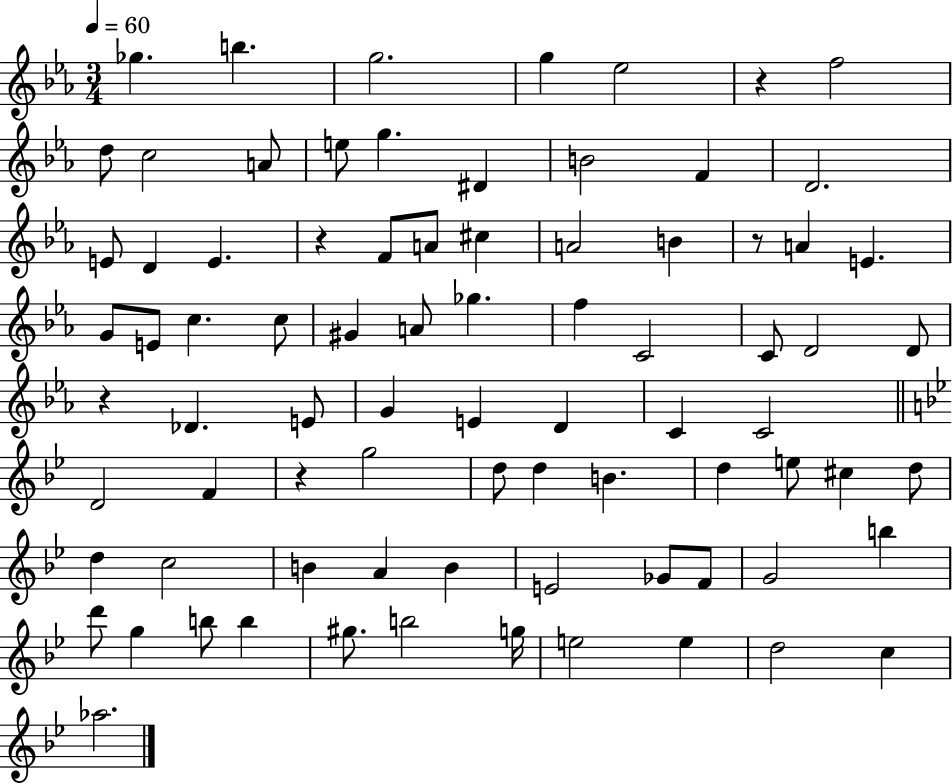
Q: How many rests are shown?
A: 5